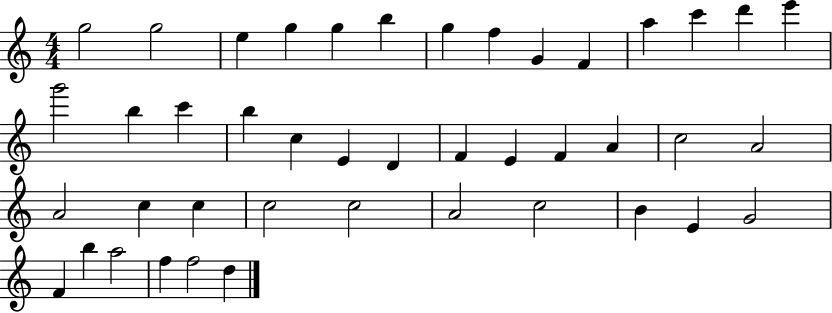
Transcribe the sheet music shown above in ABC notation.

X:1
T:
M:4/4
L:1/8
K:C
g4 g4 | e2 g2 g2 b2 | g2 f2 G2 F2 | a2 c'2 d'2 e'2 |
g'4 b2 c'2 | b2 c2 E2 D2 | F2 E2 F2 A2 | c4 A4 |
A4 c2 c2 | c4 c4 | A4 c4 | B2 E2 G4 |
F2 b2 a4 | f2 f4 d2 |]